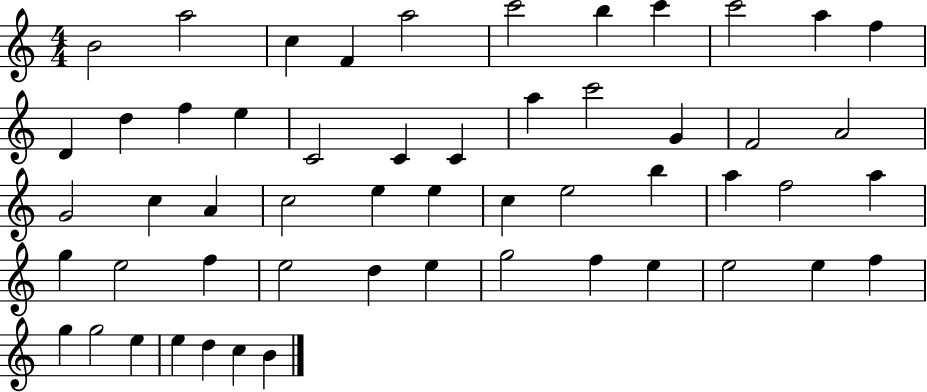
X:1
T:
M:4/4
L:1/8
K:C
B4 a4 | c2 F2 a4 | c'4 b2 c'2 | c'4 a2 f2 |
D2 d2 f2 e2 | C4 C2 C2 | a2 c'4 G2 | F4 A4 |
G4 c2 A2 | c4 e2 e2 | c2 e4 b2 | a2 f4 a2 |
g2 e4 f2 | e4 d2 e2 | g4 f2 e2 | e4 e2 f2 |
g2 g4 e2 | e2 d2 c2 B2 |]